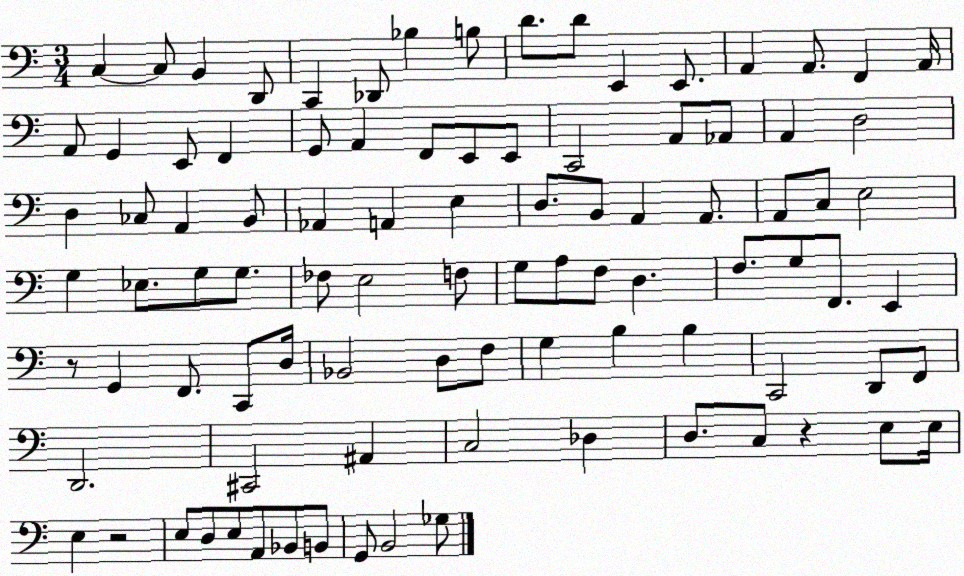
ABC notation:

X:1
T:
M:3/4
L:1/8
K:C clef=bass
C,2- C, B,,2 D,, | C,,2 _D,, _B,2 =B, | D3/2 D E,,2 E,,3/2 | A,,2 A,,3/2 F,,2 A,,/2 |
A,, G,,2 E,, F,,2 | G,, A,,2 F,, E,, E,, | C,,4 A,, _A,, | A,,2 D,4 |
D,2 _C, A,,2 B,, | _A,,2 =A,,2 E,2 | D,3/2 B,, A,,2 A,,3/2 | A,, C, E,4 |
G,2 _E,3/2 G, G,3/2 | _F, E,4 =F, | G, A, F, D,3 | F,3/2 G, F,,3/2 E,,2 |
z G,,2 F,,3/2 C,, D,/2 | _B,,4 D, F, | G,2 B,2 B,2 | C,,4 D,, F,, |
D,,6 | ^C,,4 ^A,,2 | C,4 _D,2 | D,3/2 C, z2 E, E,/2 |
E,2 z4 | E, D, E, A,, _B,, =B,, | G,, B,,4 _G, |]